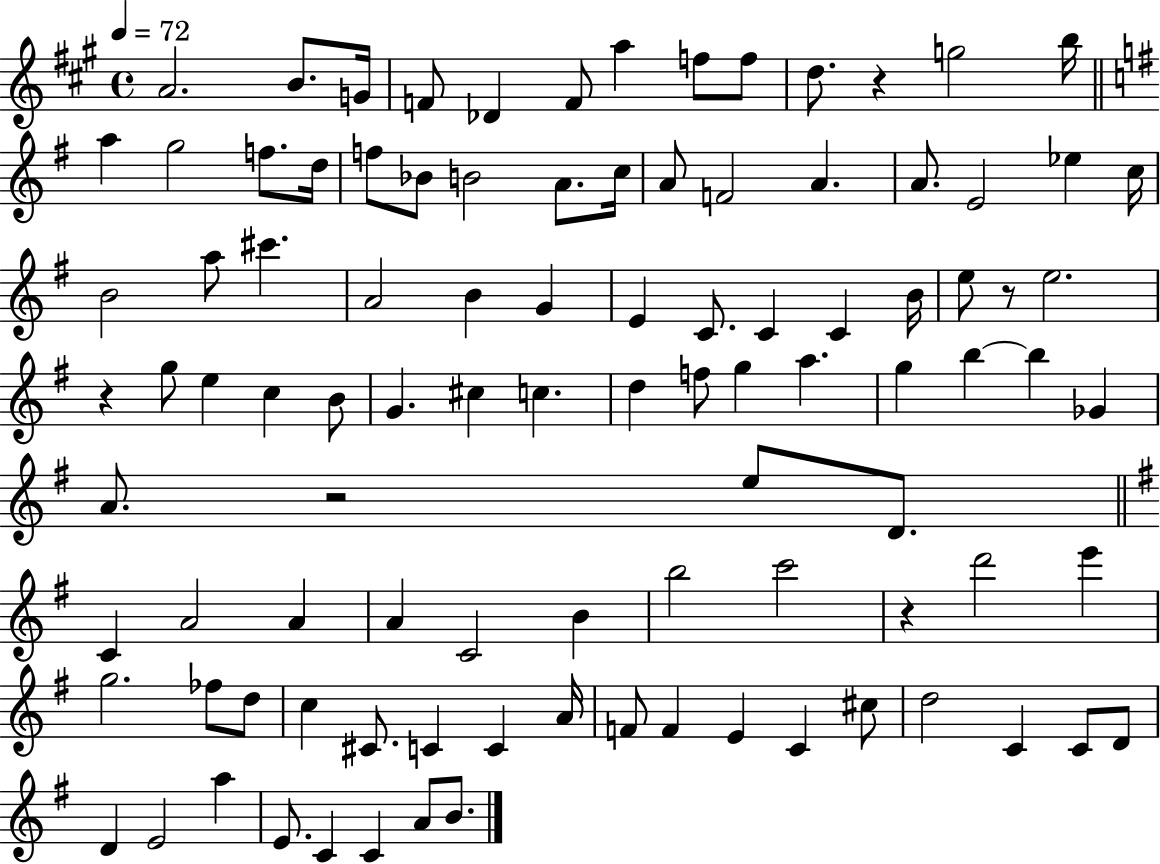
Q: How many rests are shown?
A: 5